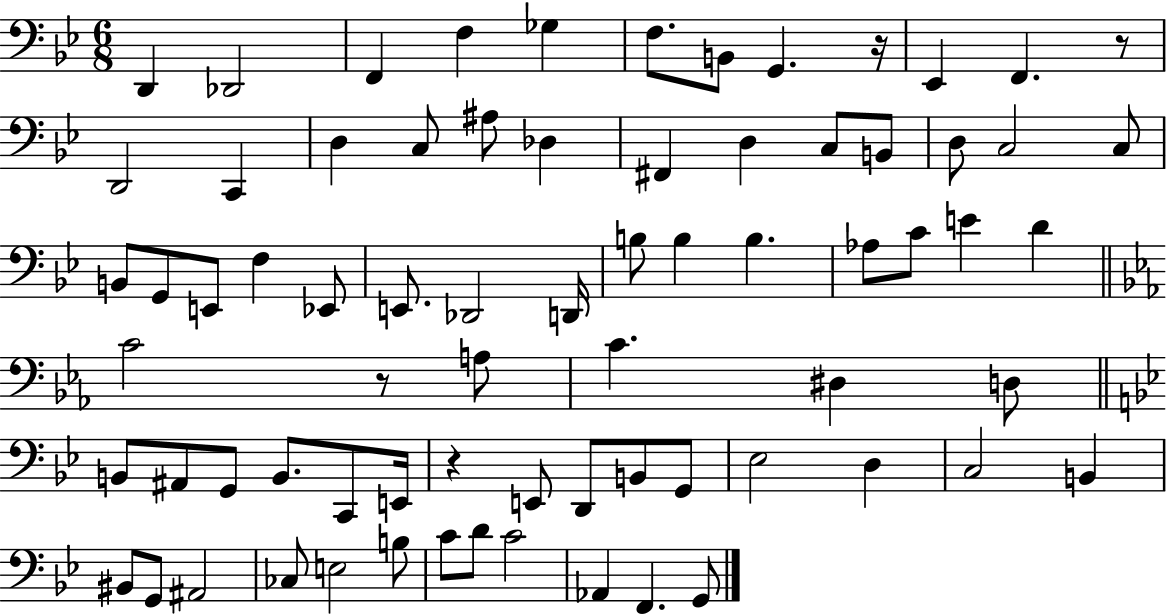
{
  \clef bass
  \numericTimeSignature
  \time 6/8
  \key bes \major
  d,4 des,2 | f,4 f4 ges4 | f8. b,8 g,4. r16 | ees,4 f,4. r8 | \break d,2 c,4 | d4 c8 ais8 des4 | fis,4 d4 c8 b,8 | d8 c2 c8 | \break b,8 g,8 e,8 f4 ees,8 | e,8. des,2 d,16 | b8 b4 b4. | aes8 c'8 e'4 d'4 | \break \bar "||" \break \key ees \major c'2 r8 a8 | c'4. dis4 d8 | \bar "||" \break \key g \minor b,8 ais,8 g,8 b,8. c,8 e,16 | r4 e,8 d,8 b,8 g,8 | ees2 d4 | c2 b,4 | \break bis,8 g,8 ais,2 | ces8 e2 b8 | c'8 d'8 c'2 | aes,4 f,4. g,8 | \break \bar "|."
}